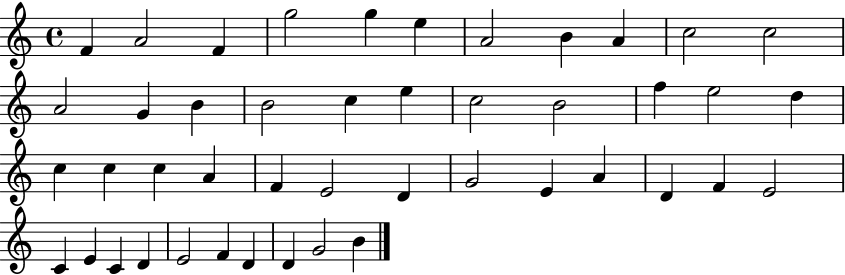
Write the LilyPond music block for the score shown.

{
  \clef treble
  \time 4/4
  \defaultTimeSignature
  \key c \major
  f'4 a'2 f'4 | g''2 g''4 e''4 | a'2 b'4 a'4 | c''2 c''2 | \break a'2 g'4 b'4 | b'2 c''4 e''4 | c''2 b'2 | f''4 e''2 d''4 | \break c''4 c''4 c''4 a'4 | f'4 e'2 d'4 | g'2 e'4 a'4 | d'4 f'4 e'2 | \break c'4 e'4 c'4 d'4 | e'2 f'4 d'4 | d'4 g'2 b'4 | \bar "|."
}